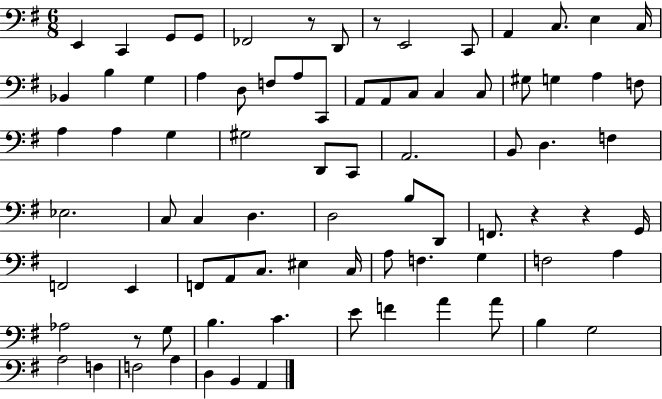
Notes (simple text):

E2/q C2/q G2/e G2/e Fb2/h R/e D2/e R/e E2/h C2/e A2/q C3/e. E3/q C3/s Bb2/q B3/q G3/q A3/q D3/e F3/e A3/e C2/e A2/e A2/e C3/e C3/q C3/e G#3/e G3/q A3/q F3/e A3/q A3/q G3/q G#3/h D2/e C2/e A2/h. B2/e D3/q. F3/q Eb3/h. C3/e C3/q D3/q. D3/h B3/e D2/e F2/e. R/q R/q G2/s F2/h E2/q F2/e A2/e C3/e. E#3/q C3/s A3/e F3/q. G3/q F3/h A3/q Ab3/h R/e G3/e B3/q. C4/q. E4/e F4/q A4/q A4/e B3/q G3/h A3/h F3/q F3/h A3/q D3/q B2/q A2/q